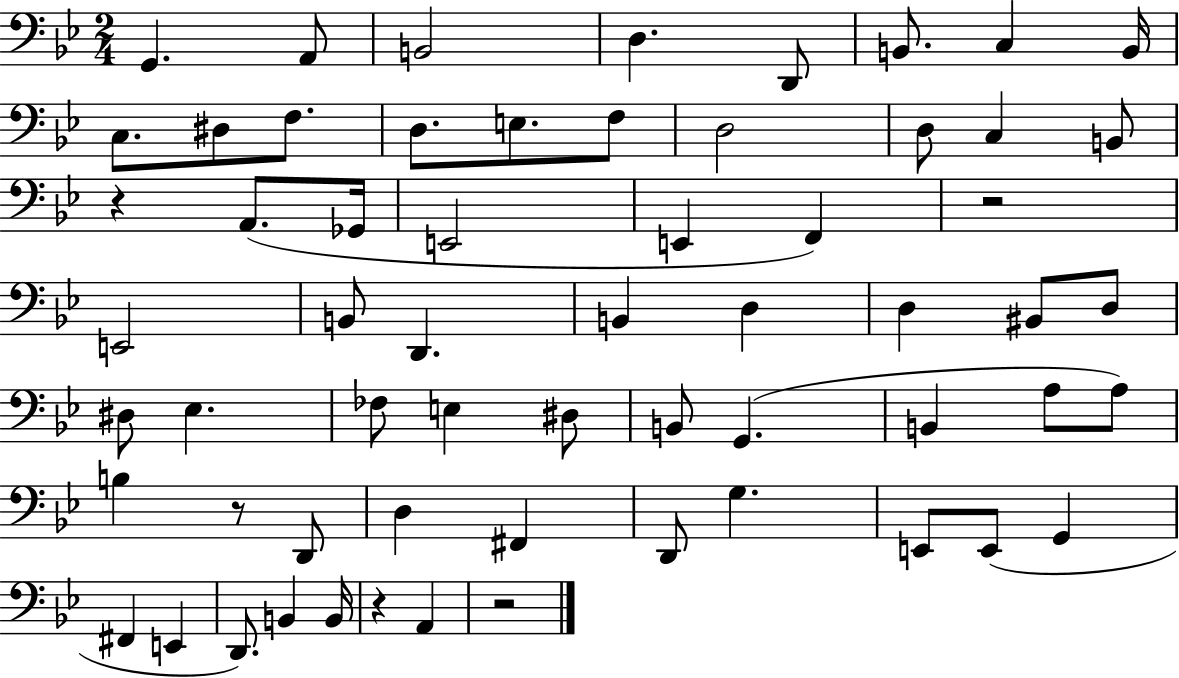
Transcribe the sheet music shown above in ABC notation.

X:1
T:
M:2/4
L:1/8
K:Bb clef=bass
G,,3 A,, | =B,,4 | D,3 D,, | =B,,3/2 C,2 =B,,/2 |
C,3/2 ^D, F,3/2 | D,3/2 =E,3/2 F, | D,4 | D, C,2 =B,, |
z2 (A,,3/2 _G,,/2 | =E,,4 | =E,,2 F,,2) | z4 |
=E,,4 | =B,, D,,3 | =B,,2 D,2 | D,2 ^B,, D, |
^D, E,3 | _F, =E,2 ^D, | =B,, (G,,3 | =B,,2 A, A,) |
=B,2 z D,, | D,2 ^F,,2 | D,, G,3 | =E,, (=E,, G,,2 |
^F,,2 =E,,2 | D,,3/2) =B,,2 =B,,/2 | z2 A,,2 | z4 |]